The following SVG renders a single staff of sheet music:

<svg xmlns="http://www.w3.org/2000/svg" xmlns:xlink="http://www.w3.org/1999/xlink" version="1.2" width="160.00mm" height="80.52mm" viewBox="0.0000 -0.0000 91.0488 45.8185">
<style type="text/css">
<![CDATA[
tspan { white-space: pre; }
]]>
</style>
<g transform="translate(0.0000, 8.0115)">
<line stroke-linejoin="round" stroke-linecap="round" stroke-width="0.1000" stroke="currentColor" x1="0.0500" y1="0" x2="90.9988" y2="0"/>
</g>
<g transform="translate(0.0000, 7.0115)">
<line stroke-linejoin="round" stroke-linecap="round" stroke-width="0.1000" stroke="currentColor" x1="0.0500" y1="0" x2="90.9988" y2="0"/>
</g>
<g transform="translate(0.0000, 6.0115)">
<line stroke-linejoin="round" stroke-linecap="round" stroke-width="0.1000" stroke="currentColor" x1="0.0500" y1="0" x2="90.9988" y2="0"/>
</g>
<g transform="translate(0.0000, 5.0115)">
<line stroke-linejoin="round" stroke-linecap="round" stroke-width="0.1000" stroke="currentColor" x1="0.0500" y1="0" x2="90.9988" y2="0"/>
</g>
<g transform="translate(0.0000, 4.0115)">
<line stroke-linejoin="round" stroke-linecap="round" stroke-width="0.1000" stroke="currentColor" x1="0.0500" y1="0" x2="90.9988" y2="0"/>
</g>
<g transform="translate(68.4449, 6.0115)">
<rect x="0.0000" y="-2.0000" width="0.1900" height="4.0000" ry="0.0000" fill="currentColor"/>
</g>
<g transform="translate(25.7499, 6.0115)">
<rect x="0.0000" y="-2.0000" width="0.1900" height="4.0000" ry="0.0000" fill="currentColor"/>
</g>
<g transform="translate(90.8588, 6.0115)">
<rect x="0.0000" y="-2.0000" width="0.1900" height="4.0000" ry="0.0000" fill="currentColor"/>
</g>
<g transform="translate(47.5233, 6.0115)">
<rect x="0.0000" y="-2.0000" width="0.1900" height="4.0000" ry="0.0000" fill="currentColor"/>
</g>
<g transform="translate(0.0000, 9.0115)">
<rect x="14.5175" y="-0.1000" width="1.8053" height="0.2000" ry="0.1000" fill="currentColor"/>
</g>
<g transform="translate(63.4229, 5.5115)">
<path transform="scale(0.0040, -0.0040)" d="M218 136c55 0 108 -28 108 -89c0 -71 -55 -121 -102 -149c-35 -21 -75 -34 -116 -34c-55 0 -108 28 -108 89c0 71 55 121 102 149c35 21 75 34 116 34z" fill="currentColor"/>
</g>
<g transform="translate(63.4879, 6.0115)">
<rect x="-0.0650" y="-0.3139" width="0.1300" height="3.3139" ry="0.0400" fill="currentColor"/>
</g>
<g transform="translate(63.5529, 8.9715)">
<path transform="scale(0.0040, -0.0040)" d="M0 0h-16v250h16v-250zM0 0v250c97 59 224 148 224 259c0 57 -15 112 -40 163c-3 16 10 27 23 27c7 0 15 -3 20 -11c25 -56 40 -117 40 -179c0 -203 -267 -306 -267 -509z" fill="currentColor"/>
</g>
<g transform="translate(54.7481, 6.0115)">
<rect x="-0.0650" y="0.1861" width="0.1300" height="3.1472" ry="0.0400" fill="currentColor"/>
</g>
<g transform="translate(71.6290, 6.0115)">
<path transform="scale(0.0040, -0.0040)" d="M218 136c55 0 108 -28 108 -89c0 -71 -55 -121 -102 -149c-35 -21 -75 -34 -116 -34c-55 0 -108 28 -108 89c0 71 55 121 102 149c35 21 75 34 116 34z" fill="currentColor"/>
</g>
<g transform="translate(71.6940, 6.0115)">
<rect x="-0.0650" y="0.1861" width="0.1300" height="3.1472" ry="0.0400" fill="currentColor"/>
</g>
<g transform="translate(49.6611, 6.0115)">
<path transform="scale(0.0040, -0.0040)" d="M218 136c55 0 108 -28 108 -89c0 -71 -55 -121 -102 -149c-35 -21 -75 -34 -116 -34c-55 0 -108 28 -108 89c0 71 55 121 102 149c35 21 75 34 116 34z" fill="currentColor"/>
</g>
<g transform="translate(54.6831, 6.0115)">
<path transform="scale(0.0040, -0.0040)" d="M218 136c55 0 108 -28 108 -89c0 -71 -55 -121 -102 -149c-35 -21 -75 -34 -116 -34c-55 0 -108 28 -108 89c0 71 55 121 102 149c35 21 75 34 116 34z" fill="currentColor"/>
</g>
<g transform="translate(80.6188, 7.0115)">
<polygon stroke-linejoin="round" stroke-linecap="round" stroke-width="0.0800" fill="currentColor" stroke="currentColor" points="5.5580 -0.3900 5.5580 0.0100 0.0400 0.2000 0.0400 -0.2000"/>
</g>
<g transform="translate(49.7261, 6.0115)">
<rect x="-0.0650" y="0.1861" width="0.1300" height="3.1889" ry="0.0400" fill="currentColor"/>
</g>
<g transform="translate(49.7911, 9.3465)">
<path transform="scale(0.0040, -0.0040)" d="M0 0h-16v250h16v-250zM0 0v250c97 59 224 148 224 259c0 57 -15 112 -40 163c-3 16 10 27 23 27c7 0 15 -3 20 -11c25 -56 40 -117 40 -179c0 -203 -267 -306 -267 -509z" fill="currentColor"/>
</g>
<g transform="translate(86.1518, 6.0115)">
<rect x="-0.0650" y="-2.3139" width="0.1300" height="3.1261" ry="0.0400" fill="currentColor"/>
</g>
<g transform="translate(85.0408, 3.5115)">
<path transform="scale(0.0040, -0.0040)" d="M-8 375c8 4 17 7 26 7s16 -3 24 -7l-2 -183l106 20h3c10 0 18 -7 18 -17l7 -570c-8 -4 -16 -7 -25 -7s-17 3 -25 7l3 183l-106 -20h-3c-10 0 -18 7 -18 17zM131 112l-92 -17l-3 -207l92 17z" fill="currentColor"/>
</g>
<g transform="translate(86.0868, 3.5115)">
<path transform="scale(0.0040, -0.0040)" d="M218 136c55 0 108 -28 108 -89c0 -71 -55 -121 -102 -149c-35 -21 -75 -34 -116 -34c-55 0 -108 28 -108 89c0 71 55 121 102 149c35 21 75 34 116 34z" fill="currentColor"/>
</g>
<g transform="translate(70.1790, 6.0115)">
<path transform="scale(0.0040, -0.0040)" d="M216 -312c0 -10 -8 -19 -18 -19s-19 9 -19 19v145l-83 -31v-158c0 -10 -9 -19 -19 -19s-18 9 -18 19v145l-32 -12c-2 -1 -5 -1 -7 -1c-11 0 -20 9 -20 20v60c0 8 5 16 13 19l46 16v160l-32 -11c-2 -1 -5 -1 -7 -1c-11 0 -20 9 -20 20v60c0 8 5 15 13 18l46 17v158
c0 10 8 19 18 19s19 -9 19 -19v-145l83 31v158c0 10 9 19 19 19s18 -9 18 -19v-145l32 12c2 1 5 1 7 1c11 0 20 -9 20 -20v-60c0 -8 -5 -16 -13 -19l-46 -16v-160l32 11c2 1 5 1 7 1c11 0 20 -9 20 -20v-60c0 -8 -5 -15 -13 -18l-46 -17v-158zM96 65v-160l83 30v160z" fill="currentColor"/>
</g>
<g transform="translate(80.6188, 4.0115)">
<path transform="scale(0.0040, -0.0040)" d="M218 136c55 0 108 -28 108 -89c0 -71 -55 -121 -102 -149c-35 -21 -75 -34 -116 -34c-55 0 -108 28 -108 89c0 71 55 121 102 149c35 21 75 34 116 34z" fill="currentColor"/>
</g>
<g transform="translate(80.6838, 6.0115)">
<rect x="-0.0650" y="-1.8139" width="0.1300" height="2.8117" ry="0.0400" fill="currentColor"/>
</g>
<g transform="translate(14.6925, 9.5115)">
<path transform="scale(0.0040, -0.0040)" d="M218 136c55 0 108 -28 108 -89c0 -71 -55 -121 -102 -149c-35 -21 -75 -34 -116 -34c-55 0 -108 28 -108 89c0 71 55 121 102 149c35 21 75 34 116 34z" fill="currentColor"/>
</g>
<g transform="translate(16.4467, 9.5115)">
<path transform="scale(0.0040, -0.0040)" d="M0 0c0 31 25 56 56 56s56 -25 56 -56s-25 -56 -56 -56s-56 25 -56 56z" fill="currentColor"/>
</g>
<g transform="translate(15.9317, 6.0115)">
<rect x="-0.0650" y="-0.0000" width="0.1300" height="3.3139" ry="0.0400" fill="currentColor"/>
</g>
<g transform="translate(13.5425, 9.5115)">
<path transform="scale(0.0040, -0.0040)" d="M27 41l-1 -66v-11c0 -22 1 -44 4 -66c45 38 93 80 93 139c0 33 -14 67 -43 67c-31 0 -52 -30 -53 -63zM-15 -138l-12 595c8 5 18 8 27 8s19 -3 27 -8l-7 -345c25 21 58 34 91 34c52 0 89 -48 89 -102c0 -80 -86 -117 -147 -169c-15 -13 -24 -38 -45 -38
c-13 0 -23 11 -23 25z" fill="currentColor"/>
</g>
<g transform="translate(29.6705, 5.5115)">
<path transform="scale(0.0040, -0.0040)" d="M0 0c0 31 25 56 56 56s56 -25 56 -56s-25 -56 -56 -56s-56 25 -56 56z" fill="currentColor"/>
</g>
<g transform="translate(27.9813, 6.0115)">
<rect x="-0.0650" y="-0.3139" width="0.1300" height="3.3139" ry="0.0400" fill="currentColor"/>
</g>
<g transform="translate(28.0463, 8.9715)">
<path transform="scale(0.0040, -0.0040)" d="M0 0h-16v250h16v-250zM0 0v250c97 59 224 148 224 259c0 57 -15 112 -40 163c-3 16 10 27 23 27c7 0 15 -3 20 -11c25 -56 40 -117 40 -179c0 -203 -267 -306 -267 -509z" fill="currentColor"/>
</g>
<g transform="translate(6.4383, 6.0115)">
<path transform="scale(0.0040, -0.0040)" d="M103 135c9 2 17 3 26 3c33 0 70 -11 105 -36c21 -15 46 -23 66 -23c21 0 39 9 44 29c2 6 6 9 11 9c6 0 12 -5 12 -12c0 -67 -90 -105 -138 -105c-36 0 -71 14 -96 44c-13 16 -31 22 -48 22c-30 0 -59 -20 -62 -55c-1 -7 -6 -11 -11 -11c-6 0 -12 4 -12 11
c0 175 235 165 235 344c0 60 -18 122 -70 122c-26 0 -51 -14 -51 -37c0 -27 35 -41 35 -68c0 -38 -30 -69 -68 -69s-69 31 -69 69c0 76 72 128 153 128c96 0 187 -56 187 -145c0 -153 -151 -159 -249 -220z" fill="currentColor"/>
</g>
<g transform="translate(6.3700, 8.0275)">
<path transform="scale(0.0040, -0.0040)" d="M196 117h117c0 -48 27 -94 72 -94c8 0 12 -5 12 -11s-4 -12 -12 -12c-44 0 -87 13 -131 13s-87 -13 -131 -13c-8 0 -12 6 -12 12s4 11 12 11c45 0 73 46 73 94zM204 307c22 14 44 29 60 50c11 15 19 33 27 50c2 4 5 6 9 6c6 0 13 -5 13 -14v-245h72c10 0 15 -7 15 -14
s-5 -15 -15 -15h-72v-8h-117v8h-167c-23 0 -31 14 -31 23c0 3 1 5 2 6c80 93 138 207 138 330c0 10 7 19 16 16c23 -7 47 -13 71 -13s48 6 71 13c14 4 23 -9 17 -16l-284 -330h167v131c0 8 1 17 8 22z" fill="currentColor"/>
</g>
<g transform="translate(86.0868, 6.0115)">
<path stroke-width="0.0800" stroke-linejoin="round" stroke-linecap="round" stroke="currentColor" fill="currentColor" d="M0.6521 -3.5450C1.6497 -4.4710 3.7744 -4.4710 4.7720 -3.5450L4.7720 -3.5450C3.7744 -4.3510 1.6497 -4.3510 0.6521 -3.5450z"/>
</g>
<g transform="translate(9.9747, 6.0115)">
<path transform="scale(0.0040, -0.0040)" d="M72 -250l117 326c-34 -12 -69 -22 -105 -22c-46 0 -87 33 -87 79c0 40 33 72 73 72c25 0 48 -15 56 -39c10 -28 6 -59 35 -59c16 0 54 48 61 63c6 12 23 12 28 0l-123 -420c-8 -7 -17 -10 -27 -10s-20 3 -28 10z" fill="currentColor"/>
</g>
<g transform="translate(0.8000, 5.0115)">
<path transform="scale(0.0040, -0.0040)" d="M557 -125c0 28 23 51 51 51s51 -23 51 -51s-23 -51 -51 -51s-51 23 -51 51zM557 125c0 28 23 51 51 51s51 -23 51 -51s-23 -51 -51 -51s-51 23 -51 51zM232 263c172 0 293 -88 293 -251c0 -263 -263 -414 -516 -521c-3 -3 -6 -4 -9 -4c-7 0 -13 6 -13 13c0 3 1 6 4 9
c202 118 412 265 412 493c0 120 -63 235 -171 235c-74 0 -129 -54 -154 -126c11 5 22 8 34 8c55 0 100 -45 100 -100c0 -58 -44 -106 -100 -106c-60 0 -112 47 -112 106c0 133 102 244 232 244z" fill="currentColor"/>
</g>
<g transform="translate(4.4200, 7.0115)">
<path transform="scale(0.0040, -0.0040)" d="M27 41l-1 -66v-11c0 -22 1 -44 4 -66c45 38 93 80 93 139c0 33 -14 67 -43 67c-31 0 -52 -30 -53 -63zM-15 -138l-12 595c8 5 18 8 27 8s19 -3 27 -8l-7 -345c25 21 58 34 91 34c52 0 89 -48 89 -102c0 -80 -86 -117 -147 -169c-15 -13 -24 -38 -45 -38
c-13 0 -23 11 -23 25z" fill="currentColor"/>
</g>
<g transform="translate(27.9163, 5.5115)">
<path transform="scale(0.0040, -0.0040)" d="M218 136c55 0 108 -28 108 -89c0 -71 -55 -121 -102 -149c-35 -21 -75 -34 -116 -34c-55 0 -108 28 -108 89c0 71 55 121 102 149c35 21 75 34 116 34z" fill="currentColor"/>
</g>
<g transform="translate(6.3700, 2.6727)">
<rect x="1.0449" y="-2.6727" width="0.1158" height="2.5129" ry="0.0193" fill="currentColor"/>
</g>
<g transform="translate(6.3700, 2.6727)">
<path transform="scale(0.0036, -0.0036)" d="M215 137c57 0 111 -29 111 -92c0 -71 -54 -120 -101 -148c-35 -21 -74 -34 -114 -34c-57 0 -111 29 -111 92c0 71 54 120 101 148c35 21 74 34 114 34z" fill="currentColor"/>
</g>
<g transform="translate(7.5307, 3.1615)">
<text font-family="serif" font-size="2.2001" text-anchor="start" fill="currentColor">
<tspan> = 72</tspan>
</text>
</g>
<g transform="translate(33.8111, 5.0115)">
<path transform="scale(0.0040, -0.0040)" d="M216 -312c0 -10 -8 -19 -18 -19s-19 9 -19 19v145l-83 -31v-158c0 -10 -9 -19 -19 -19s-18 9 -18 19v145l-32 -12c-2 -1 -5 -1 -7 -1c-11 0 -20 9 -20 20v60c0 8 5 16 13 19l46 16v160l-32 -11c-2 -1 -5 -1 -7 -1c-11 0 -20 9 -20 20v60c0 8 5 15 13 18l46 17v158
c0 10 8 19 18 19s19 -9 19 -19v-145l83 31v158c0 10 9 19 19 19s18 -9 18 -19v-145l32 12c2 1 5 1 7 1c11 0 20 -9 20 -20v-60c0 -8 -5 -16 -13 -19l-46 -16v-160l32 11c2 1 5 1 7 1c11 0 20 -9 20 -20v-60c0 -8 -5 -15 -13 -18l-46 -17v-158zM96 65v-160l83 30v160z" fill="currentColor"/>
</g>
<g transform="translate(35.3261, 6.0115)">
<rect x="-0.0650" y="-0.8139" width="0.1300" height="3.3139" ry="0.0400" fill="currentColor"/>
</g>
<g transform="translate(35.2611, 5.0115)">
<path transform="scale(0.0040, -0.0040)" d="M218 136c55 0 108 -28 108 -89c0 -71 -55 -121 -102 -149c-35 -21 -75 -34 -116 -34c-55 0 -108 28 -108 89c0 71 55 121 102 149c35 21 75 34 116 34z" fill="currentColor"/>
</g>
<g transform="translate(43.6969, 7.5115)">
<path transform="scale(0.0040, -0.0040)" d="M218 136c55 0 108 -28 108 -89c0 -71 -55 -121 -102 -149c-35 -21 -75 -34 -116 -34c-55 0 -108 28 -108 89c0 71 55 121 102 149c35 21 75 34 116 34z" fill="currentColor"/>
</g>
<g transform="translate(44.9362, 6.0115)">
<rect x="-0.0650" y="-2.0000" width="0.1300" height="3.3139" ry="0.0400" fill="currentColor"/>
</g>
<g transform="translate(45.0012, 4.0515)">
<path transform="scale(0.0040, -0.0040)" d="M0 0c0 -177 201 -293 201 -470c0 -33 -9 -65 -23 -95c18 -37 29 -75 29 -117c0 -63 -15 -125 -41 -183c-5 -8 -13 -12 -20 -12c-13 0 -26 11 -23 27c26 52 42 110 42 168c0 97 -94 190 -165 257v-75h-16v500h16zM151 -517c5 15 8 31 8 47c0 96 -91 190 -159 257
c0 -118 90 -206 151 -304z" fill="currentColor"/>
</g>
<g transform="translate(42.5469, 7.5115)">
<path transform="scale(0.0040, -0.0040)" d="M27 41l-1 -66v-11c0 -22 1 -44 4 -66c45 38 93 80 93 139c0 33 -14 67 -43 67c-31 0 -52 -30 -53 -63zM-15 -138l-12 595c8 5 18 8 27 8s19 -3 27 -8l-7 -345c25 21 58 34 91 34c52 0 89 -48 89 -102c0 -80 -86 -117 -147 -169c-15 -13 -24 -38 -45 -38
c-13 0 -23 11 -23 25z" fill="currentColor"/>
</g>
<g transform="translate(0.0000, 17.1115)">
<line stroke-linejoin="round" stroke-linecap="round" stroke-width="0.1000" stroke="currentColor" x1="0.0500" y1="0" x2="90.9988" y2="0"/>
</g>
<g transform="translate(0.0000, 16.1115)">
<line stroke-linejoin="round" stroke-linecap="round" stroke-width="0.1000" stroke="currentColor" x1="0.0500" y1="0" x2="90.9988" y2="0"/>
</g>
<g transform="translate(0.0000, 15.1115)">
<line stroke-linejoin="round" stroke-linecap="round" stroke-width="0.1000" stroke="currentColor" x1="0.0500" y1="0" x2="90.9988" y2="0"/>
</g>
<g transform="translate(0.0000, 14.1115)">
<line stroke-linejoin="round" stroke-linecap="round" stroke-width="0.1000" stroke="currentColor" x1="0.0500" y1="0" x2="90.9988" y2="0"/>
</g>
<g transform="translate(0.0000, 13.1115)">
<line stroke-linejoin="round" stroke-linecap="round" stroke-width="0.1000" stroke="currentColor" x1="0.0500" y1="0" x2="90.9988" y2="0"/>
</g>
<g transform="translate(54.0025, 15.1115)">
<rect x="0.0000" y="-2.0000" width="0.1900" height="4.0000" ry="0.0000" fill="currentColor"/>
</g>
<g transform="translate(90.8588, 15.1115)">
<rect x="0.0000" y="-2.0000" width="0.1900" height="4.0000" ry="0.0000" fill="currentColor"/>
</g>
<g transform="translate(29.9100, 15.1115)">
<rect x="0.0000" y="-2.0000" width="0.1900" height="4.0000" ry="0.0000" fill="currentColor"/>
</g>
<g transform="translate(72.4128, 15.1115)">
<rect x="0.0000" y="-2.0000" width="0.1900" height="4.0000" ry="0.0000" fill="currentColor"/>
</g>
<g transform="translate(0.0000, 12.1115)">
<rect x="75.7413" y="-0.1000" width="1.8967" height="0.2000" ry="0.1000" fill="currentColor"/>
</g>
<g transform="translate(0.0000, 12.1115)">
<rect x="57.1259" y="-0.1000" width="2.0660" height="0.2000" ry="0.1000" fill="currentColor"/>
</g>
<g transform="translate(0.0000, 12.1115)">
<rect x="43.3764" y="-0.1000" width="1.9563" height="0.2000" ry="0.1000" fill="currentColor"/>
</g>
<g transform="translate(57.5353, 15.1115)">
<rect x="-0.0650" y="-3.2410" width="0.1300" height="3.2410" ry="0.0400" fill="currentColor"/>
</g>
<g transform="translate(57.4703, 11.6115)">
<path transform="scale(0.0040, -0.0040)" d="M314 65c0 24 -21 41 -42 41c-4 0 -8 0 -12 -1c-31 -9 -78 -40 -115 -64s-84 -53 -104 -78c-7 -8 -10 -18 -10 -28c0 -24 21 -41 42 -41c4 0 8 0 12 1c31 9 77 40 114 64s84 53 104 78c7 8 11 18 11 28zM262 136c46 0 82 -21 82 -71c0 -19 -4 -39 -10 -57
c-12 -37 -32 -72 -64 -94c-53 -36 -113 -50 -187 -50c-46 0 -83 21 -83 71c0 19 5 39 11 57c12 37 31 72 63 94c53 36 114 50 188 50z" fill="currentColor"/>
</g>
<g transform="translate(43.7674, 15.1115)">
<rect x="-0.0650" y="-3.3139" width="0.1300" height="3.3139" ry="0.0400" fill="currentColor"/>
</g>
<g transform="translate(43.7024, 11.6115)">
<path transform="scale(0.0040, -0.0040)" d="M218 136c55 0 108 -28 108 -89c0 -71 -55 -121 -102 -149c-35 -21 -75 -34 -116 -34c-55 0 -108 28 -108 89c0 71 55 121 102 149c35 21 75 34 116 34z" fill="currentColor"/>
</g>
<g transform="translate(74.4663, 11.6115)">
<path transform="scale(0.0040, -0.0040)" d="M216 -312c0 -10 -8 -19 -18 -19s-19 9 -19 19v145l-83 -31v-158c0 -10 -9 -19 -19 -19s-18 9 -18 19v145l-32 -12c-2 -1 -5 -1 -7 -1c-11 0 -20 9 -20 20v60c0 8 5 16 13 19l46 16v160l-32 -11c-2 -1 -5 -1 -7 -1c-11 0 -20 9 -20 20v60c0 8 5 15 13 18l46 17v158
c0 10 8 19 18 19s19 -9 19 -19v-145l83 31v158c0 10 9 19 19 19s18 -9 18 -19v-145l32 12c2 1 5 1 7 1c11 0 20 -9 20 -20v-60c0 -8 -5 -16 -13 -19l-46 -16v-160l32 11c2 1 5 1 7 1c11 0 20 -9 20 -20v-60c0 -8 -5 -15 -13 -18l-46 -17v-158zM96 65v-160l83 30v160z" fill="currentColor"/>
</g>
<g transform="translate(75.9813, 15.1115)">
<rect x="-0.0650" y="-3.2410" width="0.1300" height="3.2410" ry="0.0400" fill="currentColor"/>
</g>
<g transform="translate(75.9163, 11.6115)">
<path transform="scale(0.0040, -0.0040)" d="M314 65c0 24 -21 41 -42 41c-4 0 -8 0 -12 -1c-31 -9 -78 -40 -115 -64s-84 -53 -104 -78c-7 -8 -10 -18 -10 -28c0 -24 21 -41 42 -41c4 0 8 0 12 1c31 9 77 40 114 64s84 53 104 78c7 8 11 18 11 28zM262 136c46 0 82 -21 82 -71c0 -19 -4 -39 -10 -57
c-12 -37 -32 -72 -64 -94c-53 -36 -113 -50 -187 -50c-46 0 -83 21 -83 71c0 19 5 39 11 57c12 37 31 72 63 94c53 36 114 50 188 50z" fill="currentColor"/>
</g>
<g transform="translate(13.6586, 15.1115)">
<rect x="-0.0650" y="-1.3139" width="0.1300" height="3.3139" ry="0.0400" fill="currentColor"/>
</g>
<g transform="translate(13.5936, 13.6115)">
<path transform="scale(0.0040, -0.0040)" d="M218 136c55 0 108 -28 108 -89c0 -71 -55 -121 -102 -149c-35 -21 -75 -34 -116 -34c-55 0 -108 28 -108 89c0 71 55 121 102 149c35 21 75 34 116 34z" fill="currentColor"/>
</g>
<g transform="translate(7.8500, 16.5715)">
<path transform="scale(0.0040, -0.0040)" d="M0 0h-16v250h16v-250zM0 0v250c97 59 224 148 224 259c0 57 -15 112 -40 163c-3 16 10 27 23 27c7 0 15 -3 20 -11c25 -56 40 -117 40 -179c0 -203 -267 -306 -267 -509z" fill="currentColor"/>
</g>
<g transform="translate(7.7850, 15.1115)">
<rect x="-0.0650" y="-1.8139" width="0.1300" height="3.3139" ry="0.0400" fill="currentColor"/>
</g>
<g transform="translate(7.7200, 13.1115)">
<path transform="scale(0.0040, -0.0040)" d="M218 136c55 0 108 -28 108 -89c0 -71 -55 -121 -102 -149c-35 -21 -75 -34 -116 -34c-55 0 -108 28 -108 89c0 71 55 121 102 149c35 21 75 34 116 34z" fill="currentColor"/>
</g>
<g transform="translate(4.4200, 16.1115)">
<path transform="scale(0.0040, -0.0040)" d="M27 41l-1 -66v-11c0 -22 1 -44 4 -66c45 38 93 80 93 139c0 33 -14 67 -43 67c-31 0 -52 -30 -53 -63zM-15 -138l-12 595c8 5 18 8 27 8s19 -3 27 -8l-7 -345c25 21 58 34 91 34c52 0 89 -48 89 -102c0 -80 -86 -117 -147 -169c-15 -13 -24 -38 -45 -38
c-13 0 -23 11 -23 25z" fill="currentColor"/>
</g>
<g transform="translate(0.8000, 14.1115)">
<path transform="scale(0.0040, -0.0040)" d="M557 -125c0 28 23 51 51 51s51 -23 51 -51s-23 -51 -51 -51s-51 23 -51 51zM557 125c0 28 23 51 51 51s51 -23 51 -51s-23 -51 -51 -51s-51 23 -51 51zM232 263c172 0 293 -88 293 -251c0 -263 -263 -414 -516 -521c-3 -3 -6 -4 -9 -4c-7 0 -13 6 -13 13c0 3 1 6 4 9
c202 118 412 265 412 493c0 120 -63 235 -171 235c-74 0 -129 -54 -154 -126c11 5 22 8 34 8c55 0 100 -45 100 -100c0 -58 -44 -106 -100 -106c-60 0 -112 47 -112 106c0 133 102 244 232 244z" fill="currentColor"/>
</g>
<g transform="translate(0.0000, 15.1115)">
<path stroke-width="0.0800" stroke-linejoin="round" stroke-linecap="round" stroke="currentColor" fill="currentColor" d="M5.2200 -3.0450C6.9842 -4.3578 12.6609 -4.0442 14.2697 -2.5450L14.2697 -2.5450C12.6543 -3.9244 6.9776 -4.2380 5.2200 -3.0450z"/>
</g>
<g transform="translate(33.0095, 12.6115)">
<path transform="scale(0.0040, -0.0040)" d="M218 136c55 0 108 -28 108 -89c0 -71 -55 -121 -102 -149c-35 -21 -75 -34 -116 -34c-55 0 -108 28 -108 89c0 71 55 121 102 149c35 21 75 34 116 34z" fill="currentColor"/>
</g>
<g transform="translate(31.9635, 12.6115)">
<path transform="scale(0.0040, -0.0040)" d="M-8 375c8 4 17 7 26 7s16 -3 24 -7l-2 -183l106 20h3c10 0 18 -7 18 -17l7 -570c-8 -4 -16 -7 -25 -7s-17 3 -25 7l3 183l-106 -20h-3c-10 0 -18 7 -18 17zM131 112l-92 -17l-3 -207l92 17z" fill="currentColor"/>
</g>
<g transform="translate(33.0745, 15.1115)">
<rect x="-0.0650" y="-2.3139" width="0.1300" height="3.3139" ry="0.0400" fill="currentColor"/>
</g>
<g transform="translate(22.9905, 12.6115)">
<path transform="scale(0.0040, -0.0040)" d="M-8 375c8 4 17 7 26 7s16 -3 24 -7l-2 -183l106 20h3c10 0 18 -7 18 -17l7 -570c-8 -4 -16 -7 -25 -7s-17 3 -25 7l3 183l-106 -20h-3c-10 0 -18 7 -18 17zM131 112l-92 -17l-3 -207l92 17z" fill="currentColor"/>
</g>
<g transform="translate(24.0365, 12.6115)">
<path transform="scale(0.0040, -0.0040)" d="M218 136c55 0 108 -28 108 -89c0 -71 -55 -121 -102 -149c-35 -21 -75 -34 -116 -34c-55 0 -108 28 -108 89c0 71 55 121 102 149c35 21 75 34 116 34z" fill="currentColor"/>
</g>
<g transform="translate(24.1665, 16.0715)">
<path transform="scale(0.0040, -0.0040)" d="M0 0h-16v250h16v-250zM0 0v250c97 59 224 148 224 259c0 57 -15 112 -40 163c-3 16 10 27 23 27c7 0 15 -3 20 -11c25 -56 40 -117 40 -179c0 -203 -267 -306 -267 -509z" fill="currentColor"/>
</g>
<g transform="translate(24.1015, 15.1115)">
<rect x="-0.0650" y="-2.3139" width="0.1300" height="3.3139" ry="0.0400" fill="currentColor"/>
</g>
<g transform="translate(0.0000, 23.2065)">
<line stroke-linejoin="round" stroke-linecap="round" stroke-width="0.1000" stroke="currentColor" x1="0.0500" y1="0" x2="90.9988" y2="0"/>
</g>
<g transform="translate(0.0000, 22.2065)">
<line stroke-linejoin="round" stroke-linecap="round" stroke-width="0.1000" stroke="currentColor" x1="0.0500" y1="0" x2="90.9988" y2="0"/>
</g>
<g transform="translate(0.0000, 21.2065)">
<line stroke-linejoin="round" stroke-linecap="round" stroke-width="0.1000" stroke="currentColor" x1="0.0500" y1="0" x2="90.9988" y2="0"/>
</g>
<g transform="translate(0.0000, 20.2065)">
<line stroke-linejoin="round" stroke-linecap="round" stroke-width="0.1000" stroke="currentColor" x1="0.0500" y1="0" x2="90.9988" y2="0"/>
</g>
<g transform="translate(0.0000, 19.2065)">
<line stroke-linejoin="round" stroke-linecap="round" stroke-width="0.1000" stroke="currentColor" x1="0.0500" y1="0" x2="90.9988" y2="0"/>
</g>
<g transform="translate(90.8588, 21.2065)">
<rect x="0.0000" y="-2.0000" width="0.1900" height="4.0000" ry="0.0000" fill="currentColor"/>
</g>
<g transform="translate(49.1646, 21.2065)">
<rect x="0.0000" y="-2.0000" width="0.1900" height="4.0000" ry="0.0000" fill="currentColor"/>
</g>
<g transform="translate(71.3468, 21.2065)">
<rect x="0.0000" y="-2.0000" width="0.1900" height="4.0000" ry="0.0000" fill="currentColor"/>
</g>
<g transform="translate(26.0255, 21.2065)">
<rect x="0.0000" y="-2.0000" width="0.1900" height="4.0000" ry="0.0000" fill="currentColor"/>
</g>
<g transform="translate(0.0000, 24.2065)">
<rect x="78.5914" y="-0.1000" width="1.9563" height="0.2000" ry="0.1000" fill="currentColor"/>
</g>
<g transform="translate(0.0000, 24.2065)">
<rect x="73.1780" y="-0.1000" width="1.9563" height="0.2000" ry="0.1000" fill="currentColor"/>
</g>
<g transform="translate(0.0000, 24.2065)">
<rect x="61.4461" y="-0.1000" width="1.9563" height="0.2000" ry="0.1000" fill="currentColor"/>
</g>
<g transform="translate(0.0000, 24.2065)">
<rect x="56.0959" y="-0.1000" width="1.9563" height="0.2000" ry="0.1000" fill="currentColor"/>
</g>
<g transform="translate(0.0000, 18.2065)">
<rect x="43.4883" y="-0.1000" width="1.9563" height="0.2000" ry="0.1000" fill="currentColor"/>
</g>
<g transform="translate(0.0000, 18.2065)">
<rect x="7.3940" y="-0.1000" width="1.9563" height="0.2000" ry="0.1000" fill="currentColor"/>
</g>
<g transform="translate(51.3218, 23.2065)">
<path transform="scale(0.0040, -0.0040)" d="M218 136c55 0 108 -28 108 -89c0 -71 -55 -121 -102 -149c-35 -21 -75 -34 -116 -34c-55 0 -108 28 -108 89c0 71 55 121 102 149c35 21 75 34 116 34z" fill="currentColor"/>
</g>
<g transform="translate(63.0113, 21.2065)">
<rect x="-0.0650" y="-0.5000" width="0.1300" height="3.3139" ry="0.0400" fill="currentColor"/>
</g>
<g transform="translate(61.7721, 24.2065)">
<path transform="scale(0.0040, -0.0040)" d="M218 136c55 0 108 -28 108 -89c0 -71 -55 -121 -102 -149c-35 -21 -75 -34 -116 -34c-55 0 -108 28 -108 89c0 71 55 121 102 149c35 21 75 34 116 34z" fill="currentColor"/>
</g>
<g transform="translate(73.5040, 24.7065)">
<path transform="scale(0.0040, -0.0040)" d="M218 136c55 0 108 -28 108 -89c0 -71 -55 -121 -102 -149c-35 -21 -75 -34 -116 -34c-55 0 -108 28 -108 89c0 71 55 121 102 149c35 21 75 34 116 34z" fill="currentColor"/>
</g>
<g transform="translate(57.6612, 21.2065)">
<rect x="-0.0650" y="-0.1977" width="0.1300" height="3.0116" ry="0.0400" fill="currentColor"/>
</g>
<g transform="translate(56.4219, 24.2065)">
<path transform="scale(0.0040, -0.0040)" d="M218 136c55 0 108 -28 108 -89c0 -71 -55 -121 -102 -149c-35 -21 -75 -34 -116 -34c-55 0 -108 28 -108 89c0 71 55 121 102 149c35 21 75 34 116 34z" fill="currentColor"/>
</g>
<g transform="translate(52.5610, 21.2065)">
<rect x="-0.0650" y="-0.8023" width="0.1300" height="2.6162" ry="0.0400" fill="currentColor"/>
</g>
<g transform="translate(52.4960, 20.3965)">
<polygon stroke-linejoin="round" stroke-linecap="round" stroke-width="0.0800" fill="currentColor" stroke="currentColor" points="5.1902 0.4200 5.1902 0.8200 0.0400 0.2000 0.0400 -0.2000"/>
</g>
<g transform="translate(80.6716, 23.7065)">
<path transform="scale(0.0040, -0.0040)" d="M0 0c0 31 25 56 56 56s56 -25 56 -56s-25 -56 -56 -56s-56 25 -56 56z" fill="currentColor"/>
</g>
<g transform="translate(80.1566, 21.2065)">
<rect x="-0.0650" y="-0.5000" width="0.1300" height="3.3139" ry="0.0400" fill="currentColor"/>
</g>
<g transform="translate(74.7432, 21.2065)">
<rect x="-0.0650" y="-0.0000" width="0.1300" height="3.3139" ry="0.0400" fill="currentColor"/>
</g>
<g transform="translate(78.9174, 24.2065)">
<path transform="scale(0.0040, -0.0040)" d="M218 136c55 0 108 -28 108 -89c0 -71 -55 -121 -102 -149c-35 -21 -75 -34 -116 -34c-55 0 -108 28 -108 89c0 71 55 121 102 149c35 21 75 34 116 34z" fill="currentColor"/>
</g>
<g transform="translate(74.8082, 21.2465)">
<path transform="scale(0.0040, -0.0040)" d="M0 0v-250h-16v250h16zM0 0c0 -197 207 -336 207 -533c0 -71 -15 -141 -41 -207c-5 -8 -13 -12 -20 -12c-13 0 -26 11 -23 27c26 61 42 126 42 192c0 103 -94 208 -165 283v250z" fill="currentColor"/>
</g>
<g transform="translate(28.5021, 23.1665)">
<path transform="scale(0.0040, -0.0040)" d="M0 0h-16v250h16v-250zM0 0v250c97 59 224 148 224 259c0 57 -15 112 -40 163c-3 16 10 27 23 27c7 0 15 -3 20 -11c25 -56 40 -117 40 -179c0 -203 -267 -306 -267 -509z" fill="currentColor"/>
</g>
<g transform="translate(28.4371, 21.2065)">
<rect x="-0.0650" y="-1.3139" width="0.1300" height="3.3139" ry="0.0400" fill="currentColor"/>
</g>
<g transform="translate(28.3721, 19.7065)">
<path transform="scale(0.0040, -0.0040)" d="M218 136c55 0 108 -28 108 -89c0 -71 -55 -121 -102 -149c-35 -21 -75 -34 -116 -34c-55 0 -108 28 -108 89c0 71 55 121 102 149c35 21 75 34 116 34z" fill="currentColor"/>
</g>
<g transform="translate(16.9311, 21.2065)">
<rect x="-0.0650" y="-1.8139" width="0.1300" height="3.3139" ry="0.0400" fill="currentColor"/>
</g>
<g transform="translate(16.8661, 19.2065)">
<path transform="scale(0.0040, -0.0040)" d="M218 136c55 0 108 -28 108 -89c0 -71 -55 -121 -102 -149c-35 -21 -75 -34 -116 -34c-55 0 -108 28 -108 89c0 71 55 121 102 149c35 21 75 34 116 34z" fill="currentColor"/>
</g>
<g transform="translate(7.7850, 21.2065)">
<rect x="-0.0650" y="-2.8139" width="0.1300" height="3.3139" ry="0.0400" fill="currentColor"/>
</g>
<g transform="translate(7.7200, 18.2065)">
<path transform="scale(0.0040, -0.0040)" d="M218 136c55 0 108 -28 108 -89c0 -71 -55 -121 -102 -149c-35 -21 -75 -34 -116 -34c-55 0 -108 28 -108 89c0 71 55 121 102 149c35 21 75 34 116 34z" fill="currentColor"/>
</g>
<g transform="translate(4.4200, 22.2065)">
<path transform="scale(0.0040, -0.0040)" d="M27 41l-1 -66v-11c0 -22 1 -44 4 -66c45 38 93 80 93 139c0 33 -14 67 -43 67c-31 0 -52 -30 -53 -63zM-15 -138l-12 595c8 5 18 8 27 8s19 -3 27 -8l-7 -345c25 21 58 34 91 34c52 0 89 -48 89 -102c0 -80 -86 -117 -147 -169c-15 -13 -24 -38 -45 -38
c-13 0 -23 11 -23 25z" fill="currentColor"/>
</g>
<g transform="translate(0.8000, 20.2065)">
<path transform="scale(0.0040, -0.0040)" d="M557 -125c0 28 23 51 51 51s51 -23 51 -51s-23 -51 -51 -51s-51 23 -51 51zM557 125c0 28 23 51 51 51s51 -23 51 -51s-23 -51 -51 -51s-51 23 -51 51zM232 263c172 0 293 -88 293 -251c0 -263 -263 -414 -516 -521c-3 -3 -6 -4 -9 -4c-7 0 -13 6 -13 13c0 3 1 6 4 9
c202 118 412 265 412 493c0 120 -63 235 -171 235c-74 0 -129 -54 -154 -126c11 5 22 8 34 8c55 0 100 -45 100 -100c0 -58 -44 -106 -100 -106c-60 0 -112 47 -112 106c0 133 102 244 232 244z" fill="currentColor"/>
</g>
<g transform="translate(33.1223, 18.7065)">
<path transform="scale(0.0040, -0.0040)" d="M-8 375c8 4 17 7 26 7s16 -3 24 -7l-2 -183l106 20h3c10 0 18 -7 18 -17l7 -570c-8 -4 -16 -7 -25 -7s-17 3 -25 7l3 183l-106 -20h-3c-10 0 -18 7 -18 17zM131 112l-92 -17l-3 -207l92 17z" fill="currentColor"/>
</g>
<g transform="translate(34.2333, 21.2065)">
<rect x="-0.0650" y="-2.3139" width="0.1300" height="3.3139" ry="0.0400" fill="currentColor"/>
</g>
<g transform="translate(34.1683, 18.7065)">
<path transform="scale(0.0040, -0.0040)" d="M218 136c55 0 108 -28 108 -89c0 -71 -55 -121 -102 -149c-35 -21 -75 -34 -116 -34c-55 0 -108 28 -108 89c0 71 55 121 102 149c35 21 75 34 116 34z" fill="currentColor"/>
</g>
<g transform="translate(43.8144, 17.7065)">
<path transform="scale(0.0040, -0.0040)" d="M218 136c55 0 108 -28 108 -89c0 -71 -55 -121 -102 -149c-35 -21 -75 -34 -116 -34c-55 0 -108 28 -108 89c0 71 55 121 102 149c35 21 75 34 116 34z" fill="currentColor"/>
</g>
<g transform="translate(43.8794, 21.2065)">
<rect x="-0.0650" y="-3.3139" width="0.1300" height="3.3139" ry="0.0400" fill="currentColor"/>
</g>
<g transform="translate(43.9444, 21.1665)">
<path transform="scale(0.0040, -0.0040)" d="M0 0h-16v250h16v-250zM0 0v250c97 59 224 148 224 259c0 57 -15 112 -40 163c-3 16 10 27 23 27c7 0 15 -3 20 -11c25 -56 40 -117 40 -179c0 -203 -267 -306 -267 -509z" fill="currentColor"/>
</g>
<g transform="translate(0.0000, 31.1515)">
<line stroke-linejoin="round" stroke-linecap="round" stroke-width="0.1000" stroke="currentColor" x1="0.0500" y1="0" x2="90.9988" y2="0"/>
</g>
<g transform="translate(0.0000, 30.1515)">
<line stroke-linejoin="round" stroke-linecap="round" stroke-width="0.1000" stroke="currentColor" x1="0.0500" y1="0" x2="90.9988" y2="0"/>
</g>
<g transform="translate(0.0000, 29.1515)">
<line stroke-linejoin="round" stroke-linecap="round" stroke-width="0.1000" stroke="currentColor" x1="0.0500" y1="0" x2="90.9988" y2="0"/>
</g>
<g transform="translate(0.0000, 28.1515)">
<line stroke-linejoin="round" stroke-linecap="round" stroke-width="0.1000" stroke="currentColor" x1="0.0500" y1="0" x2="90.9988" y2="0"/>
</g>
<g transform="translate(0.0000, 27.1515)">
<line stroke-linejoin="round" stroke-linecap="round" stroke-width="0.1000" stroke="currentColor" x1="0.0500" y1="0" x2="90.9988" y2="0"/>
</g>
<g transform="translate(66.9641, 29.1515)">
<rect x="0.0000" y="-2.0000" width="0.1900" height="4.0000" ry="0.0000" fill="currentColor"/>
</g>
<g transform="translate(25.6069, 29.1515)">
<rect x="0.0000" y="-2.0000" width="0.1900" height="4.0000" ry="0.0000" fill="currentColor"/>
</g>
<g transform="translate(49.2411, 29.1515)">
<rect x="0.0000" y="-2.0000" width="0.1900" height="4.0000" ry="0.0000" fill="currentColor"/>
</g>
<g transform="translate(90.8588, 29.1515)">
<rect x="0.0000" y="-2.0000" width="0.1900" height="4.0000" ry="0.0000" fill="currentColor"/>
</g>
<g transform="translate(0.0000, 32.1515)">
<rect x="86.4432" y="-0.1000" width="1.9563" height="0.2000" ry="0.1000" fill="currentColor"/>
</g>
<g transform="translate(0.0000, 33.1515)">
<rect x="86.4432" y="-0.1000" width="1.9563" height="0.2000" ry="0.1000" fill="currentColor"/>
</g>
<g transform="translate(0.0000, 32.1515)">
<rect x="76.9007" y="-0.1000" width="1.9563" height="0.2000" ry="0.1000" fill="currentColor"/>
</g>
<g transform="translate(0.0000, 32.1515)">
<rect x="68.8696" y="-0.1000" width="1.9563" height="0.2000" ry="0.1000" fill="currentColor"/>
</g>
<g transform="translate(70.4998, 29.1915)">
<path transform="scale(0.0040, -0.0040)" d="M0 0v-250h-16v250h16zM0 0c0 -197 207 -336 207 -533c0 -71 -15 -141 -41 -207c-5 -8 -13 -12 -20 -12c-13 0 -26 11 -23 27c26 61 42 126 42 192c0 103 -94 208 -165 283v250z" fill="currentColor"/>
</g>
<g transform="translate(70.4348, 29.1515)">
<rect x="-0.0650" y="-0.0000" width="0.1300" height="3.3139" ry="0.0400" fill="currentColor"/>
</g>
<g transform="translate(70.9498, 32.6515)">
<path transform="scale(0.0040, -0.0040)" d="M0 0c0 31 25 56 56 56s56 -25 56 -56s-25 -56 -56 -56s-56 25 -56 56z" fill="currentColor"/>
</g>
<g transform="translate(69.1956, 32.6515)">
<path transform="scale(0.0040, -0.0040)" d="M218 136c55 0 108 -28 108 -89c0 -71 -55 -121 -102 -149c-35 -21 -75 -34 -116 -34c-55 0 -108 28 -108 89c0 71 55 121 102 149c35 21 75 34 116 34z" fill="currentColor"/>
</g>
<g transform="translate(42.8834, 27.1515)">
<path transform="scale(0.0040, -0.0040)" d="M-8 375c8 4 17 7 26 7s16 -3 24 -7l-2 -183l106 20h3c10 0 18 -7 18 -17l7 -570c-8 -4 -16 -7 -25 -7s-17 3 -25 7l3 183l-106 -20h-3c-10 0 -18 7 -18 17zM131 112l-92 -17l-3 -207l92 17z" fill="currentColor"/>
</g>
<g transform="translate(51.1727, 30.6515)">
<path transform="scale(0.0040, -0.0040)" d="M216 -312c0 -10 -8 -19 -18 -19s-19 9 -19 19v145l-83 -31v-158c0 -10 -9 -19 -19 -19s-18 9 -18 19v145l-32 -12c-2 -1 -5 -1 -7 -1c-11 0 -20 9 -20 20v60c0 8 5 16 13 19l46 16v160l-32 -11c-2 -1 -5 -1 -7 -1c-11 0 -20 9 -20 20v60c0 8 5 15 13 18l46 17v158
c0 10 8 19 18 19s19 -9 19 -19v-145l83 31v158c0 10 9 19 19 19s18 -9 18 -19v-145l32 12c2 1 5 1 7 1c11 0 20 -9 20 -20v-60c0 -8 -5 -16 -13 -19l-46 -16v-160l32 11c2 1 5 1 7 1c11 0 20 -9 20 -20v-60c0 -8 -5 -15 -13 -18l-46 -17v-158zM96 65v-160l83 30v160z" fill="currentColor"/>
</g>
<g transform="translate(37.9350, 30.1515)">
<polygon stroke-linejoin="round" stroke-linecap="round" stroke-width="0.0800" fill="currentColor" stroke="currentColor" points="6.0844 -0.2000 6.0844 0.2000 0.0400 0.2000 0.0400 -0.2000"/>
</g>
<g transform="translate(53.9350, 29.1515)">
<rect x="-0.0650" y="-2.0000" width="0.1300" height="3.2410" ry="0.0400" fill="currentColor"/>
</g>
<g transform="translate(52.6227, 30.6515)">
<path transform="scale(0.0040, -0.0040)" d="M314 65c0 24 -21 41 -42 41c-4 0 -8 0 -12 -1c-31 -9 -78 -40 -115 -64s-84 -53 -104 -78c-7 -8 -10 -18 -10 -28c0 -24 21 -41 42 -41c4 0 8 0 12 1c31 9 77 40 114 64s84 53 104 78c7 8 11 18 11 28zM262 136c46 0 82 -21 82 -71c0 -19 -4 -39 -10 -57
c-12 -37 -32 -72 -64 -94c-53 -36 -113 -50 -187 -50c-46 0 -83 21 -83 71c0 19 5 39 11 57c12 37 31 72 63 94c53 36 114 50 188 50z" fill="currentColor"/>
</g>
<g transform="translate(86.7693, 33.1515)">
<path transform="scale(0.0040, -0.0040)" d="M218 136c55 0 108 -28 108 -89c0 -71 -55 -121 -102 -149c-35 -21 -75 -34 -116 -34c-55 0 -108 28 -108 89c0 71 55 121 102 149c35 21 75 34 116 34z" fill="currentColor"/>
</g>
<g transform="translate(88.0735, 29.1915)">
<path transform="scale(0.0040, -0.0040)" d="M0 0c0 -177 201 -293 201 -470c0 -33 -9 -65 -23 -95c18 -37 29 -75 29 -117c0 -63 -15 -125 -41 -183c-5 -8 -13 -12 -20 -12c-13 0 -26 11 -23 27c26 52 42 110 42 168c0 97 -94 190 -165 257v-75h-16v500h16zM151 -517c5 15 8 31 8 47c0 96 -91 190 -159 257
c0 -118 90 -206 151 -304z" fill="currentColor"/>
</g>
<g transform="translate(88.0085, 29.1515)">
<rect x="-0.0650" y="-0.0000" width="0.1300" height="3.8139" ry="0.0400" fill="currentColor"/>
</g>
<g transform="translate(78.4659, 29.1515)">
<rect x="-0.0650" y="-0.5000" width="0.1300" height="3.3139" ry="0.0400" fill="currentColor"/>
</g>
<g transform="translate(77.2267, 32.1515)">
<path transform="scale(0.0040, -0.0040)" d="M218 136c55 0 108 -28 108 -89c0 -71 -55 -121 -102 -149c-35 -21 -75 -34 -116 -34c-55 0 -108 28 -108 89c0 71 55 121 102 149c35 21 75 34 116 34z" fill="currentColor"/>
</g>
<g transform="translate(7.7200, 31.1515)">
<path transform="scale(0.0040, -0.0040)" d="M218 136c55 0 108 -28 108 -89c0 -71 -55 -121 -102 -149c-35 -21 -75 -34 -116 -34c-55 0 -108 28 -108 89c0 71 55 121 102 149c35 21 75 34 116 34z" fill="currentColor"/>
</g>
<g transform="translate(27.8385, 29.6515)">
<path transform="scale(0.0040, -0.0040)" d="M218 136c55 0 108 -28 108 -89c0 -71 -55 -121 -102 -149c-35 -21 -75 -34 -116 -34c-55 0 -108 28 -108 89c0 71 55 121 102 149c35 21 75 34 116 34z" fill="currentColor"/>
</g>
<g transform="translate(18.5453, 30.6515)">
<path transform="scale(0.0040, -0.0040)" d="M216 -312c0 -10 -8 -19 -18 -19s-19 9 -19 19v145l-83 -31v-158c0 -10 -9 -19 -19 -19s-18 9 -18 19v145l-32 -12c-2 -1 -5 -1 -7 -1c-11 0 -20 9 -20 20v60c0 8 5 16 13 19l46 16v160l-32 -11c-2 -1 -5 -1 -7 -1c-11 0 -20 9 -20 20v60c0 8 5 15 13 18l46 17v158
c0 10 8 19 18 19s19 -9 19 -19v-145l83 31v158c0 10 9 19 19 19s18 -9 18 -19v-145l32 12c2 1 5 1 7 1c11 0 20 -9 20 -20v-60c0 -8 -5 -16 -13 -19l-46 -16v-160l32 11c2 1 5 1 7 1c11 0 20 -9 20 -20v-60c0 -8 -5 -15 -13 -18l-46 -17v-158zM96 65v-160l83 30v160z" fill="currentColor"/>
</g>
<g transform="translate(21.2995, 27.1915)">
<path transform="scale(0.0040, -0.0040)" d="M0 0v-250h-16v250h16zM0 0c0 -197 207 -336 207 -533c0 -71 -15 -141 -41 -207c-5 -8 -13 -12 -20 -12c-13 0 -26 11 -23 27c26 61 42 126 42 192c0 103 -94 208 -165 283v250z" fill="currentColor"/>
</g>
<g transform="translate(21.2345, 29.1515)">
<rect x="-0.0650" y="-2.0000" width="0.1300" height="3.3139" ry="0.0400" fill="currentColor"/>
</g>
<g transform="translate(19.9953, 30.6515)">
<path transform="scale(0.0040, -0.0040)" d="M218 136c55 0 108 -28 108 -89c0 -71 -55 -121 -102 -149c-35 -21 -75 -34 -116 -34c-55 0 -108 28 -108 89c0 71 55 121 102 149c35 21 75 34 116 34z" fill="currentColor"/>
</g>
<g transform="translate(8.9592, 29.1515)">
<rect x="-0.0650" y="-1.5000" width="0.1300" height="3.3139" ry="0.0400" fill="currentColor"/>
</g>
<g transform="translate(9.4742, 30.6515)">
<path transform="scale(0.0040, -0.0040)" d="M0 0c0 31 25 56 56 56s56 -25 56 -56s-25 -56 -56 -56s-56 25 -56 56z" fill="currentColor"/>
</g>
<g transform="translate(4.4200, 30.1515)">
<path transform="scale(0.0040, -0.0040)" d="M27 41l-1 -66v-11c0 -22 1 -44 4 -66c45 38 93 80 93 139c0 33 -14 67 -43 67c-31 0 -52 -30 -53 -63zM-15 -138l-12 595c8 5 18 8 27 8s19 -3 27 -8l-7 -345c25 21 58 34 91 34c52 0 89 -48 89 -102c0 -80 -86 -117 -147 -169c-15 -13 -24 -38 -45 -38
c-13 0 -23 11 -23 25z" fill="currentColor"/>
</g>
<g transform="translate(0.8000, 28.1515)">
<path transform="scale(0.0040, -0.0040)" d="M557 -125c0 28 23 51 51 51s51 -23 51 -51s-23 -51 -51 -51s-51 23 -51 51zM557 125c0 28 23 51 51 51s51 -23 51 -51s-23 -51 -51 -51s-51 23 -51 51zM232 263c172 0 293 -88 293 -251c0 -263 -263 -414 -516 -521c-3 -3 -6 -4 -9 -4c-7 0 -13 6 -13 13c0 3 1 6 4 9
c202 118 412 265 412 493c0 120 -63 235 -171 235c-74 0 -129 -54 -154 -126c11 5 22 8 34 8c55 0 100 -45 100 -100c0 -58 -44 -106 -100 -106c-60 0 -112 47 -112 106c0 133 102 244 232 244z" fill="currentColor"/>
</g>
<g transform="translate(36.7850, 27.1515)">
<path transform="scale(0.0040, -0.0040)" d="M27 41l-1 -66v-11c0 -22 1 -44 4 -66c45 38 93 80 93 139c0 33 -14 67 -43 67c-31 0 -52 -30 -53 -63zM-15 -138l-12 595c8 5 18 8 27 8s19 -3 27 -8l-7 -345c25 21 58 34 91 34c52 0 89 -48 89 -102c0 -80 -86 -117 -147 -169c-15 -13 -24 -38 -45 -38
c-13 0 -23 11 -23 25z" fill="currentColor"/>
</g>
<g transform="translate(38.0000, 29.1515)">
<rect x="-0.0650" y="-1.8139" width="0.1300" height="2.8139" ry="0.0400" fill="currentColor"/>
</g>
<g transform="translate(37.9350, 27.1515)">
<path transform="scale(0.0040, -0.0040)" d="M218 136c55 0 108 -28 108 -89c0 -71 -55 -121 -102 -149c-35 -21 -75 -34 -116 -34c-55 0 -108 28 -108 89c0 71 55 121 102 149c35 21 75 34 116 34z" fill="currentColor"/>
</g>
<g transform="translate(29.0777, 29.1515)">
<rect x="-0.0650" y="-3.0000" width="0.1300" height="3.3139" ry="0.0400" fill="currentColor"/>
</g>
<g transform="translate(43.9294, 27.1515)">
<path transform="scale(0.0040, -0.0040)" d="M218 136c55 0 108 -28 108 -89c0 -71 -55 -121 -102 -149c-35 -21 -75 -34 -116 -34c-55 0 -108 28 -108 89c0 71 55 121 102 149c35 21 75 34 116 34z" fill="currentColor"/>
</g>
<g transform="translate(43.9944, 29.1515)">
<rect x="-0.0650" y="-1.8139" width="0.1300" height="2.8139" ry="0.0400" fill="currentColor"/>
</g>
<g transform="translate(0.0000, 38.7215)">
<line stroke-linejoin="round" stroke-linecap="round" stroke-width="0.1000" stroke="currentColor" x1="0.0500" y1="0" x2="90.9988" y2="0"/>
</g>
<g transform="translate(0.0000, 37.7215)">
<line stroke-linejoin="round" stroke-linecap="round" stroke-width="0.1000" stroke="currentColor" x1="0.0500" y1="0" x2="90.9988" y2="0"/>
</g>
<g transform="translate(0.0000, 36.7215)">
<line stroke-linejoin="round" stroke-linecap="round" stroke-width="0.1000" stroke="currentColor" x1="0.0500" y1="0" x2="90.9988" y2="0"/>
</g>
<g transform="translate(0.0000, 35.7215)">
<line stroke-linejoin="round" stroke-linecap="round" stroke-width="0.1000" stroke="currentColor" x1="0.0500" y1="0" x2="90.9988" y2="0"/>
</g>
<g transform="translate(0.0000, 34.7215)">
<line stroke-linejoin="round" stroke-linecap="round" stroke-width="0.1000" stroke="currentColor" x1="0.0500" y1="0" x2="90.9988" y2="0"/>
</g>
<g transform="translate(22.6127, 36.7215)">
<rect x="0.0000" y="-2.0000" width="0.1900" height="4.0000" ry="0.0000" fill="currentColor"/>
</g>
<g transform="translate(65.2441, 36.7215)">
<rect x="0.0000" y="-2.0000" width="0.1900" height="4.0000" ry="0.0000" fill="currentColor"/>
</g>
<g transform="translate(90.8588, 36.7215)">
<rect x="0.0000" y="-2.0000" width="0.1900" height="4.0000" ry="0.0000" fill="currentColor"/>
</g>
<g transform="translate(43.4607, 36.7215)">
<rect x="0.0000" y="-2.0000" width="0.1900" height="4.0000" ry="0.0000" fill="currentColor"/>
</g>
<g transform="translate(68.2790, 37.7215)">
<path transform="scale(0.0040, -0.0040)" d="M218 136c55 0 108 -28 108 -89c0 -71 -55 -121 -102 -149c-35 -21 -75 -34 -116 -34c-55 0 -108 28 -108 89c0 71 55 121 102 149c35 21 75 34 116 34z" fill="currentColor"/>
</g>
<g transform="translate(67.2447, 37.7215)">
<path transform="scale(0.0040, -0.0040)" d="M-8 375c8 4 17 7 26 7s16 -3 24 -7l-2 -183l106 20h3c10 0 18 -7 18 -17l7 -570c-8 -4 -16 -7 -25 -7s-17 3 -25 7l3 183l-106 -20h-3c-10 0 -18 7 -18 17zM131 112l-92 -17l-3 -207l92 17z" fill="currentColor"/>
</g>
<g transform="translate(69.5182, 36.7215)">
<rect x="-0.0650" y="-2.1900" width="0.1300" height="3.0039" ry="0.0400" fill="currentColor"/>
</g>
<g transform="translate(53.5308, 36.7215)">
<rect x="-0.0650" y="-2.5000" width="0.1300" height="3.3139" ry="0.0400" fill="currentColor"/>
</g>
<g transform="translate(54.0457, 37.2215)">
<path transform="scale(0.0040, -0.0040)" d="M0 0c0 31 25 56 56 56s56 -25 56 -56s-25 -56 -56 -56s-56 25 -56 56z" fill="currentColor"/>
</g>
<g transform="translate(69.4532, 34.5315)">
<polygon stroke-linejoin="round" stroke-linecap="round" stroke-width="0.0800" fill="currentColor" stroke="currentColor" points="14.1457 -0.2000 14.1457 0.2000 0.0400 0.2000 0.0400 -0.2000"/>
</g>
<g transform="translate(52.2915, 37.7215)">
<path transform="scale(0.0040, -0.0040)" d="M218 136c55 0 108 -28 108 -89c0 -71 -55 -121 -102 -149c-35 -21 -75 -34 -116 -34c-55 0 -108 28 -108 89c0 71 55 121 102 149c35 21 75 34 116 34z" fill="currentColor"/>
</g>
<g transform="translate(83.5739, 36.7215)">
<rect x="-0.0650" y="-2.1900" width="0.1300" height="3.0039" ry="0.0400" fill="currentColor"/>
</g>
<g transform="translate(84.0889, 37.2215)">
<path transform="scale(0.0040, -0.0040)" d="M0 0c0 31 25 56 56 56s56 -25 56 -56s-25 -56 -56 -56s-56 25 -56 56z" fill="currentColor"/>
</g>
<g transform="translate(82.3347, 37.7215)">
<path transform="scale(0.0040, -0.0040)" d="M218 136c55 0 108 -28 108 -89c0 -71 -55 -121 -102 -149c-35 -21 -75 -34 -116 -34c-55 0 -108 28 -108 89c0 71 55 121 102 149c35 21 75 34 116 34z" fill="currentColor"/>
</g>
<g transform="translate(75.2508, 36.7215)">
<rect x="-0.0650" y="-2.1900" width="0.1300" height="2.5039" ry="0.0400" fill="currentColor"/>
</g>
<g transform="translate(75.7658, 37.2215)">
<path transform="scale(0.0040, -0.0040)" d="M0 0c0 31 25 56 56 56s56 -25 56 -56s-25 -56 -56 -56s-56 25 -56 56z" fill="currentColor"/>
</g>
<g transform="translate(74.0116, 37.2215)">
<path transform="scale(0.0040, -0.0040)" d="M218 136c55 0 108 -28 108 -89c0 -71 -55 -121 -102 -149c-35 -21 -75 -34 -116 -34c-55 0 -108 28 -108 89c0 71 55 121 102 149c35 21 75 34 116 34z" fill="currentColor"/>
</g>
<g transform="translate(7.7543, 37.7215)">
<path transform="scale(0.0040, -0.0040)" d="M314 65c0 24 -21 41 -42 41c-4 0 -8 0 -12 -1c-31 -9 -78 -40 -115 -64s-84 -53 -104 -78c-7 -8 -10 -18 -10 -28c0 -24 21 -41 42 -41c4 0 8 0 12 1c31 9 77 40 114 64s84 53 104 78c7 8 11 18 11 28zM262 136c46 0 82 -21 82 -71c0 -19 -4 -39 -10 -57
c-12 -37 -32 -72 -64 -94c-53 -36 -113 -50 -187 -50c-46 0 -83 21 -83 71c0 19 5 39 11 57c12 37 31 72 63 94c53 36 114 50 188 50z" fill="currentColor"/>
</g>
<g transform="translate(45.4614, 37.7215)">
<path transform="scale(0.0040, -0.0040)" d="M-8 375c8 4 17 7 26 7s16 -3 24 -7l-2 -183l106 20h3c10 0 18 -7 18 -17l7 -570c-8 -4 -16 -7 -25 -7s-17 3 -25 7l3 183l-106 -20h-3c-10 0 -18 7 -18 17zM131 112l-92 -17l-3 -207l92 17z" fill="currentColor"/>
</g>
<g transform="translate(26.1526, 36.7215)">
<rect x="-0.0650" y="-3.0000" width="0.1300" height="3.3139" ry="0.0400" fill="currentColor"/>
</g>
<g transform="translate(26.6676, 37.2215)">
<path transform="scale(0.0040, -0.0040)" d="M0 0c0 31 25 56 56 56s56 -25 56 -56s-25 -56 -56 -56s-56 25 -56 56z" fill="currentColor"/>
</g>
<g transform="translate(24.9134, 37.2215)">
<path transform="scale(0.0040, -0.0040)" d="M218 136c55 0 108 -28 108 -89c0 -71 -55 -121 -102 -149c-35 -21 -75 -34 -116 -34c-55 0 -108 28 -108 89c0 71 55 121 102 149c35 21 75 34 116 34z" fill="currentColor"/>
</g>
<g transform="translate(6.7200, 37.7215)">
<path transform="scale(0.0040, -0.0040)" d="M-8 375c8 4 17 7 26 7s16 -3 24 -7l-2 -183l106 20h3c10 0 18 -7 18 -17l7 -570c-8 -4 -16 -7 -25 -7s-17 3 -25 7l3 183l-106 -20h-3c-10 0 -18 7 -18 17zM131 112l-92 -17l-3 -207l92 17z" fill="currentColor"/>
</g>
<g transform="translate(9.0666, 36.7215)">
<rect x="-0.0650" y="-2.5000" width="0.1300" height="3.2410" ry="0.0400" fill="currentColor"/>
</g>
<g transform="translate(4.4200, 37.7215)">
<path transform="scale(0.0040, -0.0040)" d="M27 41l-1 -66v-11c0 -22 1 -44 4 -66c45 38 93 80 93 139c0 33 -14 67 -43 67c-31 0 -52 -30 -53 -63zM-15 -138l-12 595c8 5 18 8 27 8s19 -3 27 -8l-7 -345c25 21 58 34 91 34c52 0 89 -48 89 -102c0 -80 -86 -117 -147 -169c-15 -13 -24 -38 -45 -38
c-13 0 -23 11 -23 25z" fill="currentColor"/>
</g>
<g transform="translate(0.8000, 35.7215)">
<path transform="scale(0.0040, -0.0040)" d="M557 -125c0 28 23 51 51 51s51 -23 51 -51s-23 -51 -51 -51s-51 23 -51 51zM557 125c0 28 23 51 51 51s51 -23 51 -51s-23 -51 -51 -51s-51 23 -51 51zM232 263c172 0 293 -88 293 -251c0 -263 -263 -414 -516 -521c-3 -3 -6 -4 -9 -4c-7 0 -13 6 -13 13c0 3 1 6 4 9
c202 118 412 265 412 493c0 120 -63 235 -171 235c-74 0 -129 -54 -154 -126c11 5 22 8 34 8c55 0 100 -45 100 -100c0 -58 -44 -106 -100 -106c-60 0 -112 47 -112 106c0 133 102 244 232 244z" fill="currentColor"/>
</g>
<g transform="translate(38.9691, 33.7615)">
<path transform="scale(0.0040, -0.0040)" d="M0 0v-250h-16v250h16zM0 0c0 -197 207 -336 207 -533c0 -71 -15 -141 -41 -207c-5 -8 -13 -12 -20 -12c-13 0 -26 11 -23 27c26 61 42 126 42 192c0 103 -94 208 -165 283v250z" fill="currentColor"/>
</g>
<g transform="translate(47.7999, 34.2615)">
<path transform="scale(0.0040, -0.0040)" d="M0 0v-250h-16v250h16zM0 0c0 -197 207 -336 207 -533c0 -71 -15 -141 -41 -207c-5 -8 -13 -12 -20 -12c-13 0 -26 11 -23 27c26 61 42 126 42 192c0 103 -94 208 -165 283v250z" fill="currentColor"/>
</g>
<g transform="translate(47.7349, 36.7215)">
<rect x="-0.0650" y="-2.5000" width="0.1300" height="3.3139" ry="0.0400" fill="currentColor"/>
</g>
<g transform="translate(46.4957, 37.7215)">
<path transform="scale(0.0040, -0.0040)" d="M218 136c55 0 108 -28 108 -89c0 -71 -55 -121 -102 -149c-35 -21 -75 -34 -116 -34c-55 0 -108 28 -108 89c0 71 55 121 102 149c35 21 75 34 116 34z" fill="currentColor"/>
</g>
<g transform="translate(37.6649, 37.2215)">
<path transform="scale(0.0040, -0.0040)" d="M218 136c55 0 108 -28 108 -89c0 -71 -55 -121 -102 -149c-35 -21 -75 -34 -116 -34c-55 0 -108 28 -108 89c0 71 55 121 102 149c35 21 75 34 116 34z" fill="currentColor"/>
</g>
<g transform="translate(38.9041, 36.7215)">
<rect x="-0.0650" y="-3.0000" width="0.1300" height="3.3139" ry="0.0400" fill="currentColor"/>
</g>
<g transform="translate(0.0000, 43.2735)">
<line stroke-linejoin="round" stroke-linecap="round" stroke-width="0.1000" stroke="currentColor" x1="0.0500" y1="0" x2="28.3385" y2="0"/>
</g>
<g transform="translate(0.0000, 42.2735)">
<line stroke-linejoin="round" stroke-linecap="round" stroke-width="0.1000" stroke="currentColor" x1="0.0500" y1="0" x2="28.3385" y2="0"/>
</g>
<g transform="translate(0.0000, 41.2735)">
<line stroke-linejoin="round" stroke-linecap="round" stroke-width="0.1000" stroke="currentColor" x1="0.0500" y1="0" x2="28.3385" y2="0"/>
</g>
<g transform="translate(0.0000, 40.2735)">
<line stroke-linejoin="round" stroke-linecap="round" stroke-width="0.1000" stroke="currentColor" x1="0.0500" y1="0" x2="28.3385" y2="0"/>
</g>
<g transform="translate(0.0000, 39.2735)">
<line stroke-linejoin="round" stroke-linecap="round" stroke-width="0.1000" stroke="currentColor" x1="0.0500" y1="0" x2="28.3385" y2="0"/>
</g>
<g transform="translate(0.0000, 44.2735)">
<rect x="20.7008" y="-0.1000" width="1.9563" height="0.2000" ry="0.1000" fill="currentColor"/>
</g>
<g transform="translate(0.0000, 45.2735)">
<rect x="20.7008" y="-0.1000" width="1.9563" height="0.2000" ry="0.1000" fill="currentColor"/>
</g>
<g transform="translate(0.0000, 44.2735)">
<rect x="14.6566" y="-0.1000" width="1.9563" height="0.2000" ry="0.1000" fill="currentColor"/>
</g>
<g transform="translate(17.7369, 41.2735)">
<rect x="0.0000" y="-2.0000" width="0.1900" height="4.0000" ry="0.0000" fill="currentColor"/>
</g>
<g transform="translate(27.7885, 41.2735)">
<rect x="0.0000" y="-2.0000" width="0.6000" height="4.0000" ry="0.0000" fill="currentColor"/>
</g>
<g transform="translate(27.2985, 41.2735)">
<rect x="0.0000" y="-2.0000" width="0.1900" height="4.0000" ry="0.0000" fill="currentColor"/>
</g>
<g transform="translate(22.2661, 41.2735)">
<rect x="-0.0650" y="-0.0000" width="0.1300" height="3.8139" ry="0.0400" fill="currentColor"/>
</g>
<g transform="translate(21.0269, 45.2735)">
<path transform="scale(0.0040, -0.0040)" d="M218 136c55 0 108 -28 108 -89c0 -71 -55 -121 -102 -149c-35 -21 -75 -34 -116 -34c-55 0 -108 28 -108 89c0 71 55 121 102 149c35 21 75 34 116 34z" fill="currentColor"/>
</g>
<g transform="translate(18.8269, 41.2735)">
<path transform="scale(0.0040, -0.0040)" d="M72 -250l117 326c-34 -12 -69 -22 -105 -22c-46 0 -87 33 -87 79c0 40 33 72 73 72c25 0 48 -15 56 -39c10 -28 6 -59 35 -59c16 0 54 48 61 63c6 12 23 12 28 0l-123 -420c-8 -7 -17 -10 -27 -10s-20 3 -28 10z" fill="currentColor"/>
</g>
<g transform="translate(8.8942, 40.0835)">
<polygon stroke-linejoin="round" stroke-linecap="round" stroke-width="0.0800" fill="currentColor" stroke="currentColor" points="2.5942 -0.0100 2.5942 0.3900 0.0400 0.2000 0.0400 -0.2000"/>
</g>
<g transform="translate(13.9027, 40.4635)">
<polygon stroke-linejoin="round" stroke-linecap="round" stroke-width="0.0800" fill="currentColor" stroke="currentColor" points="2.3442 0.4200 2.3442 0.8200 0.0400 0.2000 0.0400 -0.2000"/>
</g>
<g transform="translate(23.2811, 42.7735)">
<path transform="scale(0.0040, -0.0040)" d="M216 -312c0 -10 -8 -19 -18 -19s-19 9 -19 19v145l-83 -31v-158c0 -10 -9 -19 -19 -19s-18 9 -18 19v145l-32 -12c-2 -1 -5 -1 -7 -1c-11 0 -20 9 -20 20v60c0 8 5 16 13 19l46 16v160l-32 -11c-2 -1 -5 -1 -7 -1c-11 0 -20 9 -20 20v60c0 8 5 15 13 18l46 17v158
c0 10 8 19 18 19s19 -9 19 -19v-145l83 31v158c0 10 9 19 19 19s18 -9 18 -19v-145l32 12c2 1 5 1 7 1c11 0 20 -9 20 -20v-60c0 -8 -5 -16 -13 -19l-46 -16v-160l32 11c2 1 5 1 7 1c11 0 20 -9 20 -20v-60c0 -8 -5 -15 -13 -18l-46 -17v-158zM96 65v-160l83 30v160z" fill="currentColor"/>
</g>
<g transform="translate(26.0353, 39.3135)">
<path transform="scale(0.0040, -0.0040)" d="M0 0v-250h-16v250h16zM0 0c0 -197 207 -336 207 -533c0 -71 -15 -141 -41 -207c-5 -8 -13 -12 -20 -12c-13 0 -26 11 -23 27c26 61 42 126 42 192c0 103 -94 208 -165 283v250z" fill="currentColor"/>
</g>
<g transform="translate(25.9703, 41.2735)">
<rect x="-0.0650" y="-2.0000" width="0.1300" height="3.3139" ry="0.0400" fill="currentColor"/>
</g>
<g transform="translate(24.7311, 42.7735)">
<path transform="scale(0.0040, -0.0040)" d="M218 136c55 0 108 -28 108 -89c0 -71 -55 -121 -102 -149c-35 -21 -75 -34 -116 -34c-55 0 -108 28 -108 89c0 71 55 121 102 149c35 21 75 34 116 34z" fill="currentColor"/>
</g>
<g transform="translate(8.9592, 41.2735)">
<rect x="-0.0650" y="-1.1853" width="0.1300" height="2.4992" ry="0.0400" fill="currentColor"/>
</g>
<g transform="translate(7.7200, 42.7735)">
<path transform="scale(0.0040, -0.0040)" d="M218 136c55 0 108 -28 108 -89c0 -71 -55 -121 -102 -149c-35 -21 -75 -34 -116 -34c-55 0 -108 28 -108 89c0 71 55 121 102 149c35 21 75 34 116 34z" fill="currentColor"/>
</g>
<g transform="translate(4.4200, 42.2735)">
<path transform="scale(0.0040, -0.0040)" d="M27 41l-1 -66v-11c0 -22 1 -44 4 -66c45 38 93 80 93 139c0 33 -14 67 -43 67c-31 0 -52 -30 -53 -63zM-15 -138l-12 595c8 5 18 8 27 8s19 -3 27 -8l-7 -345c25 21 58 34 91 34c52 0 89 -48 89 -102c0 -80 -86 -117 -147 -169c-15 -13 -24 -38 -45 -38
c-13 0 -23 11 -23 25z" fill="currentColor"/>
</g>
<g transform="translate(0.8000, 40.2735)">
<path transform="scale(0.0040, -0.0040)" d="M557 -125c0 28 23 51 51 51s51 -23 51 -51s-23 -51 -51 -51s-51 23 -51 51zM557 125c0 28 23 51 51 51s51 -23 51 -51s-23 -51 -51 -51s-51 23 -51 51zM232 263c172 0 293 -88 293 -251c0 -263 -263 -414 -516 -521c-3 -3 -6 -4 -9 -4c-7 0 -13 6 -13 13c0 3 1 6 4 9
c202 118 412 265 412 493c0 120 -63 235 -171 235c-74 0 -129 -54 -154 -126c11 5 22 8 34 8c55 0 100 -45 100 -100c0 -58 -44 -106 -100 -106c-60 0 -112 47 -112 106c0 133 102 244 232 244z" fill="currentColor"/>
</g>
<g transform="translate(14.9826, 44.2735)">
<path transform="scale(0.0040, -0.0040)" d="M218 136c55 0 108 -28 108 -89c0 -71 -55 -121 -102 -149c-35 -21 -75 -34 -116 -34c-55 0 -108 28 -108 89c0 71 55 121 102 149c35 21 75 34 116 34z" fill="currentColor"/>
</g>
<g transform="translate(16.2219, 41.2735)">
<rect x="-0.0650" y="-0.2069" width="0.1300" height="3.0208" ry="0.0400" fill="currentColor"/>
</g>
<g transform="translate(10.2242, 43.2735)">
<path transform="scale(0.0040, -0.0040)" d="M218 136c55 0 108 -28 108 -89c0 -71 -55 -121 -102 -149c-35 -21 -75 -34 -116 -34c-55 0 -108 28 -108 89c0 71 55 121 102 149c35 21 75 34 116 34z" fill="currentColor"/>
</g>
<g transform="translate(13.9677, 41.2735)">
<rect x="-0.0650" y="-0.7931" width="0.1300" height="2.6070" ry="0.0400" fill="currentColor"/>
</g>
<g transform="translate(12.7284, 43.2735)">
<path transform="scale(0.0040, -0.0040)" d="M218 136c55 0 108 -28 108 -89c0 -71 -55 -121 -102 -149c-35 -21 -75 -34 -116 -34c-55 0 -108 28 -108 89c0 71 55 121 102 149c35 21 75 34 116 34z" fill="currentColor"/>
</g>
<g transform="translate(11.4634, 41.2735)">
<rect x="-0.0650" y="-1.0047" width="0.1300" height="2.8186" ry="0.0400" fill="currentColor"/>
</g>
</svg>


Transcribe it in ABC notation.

X:1
T:
M:2/4
L:1/8
Q:1/4=72
K:F clef=bass
z _D,,3 | E,3/2 ^F,2 _A,,/2 | D, D,2 E, | ^D,2 A, (=B, |
A, G,2) =B, | =B,2 D2 | D4 | ^D4 |
C2 A,2 | G, =B,2 D | G,, E,, E,,2 | D,, E,,3 |
G,,3 ^A,, | C,2 _A, =A, | ^A,,4 | D,,3/2 E,,2 C,,/2 |
=B,,4 | C,3 C, | =B,, =B,,3 | =B,, C,3/2 =B,,3/2 |
A,, G,, G,, E,, | z C,,2 ^A,, |]